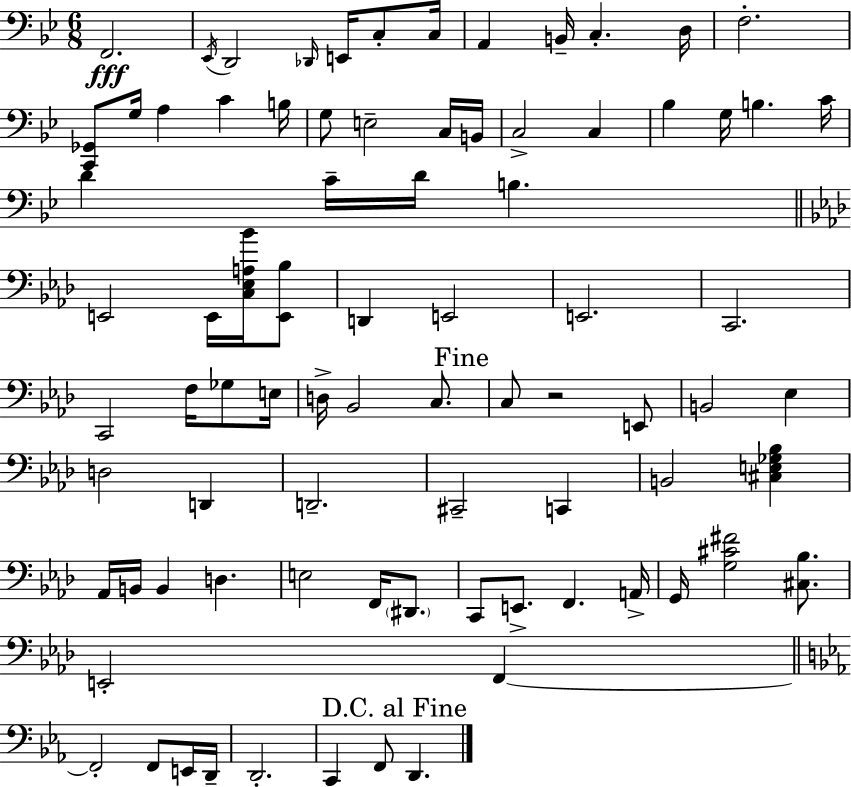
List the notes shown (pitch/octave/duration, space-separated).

F2/h. {Eb2/s} D2/h {Db2/s} E2/s C3/e C3/s A2/q B2/s C3/q. D3/s F3/h. [C2,Gb2]/e G3/s A3/q C4/q B3/s G3/e E3/h C3/s B2/s C3/h C3/q Bb3/q G3/s B3/q. C4/s D4/q C4/s D4/s B3/q. E2/h E2/s [C3,Eb3,A3,Bb4]/s [E2,Bb3]/e D2/q E2/h E2/h. C2/h. C2/h F3/s Gb3/e E3/s D3/s Bb2/h C3/e. C3/e R/h E2/e B2/h Eb3/q D3/h D2/q D2/h. C#2/h C2/q B2/h [C#3,E3,Gb3,Bb3]/q Ab2/s B2/s B2/q D3/q. E3/h F2/s D#2/e. C2/e E2/e. F2/q. A2/s G2/s [G3,C#4,F#4]/h [C#3,Bb3]/e. E2/h F2/q F2/h F2/e E2/s D2/s D2/h. C2/q F2/e D2/q.